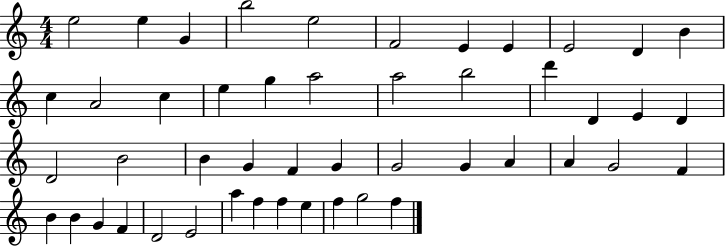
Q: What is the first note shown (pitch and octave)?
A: E5